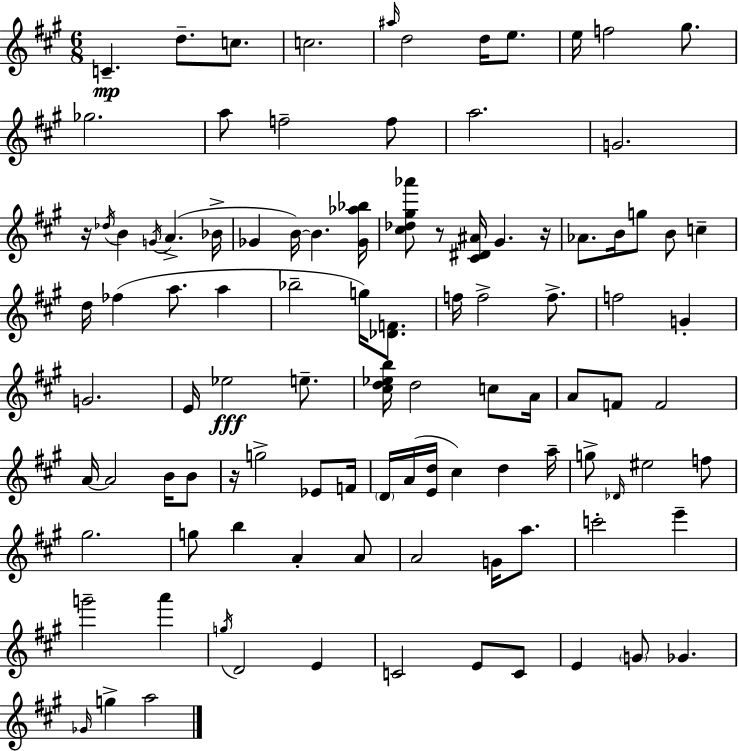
{
  \clef treble
  \numericTimeSignature
  \time 6/8
  \key a \major
  c'4.--\mp d''8.-- c''8. | c''2. | \grace { ais''16 } d''2 d''16 e''8. | e''16 f''2 gis''8. | \break ges''2. | a''8 f''2-- f''8 | a''2. | g'2. | \break r16 \acciaccatura { des''16 } b'4 \acciaccatura { g'16 } a'4.->( bes'16-> | ges'4 b'16~) b'4. <ges' aes'' bes''>16 | <cis'' des'' gis'' aes'''>8 r8 <cis' dis' ais'>16 gis'4. r16 | aes'8. b'16 g''8 b'8 c''4-- | \break d''16 fes''4( a''8. a''4 | bes''2-- g''16) <des' f'>8. | f''16 f''2-> f''8.-> | f''2 g'4-. | \break g'2. | e'16 ees''2\fff e''8.-- | <cis'' d'' ees'' b''>16 d''2 c''8 a'16 | a'8 f'8 f'2 | \break a'16~ a'2 b'16 b'8 | r16 g''2-> ees'8 f'16 | \parenthesize d'16 a'16( <e' d''>16 cis''4) d''4 a''16-- | g''8-> \grace { des'16 } eis''2 f''8 | \break gis''2. | g''8 b''4 a'4-. a'8 | a'2 g'16 a''8. | c'''2-. e'''4-- | \break g'''2-- a'''4 | \acciaccatura { g''16 } d'2 e'4 | c'2 e'8 c'8 | e'4 \parenthesize g'8 ges'4. | \break \grace { ges'16 } g''4-> a''2 | \bar "|."
}